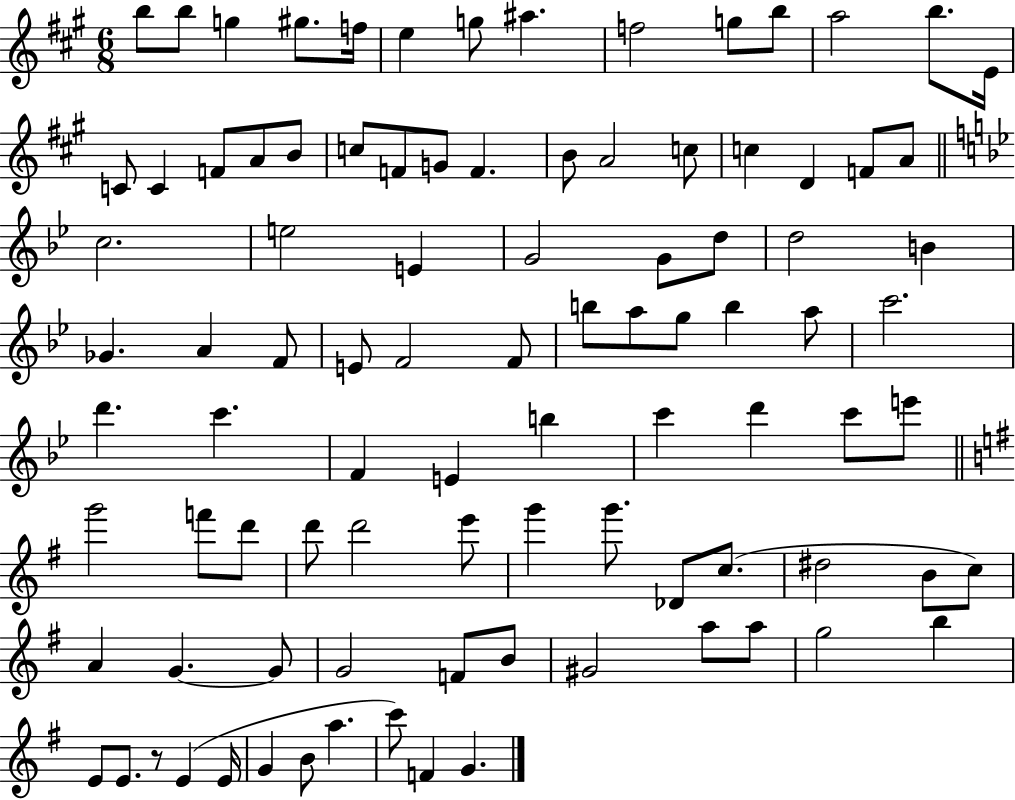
B5/e B5/e G5/q G#5/e. F5/s E5/q G5/e A#5/q. F5/h G5/e B5/e A5/h B5/e. E4/s C4/e C4/q F4/e A4/e B4/e C5/e F4/e G4/e F4/q. B4/e A4/h C5/e C5/q D4/q F4/e A4/e C5/h. E5/h E4/q G4/h G4/e D5/e D5/h B4/q Gb4/q. A4/q F4/e E4/e F4/h F4/e B5/e A5/e G5/e B5/q A5/e C6/h. D6/q. C6/q. F4/q E4/q B5/q C6/q D6/q C6/e E6/e G6/h F6/e D6/e D6/e D6/h E6/e G6/q G6/e. Db4/e C5/e. D#5/h B4/e C5/e A4/q G4/q. G4/e G4/h F4/e B4/e G#4/h A5/e A5/e G5/h B5/q E4/e E4/e. R/e E4/q E4/s G4/q B4/e A5/q. C6/e F4/q G4/q.